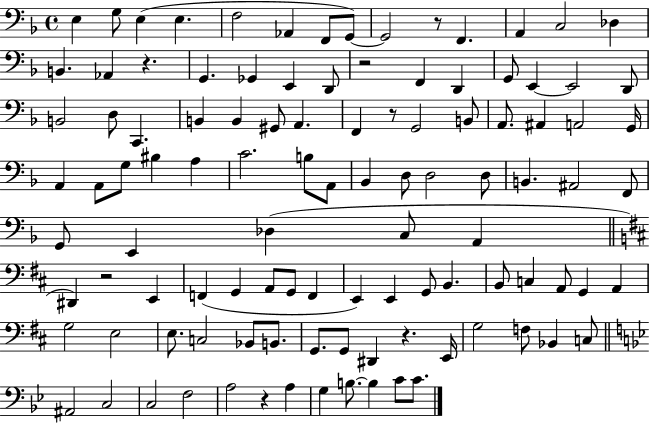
E3/q G3/e E3/q E3/q. F3/h Ab2/q F2/e G2/e G2/h R/e F2/q. A2/q C3/h Db3/q B2/q. Ab2/q R/q. G2/q. Gb2/q E2/q D2/e R/h F2/q D2/q G2/e E2/q E2/h D2/e B2/h D3/e C2/q. B2/q B2/q G#2/e A2/q. F2/q R/e G2/h B2/e A2/e. A#2/q A2/h G2/s A2/q A2/e G3/e B#3/q A3/q C4/h. B3/e A2/e Bb2/q D3/e D3/h D3/e B2/q. A#2/h F2/e G2/e E2/q Db3/q C3/e A2/q D#2/q R/h E2/q F2/q G2/q A2/e G2/e F2/q E2/q E2/q G2/e B2/q. B2/e C3/q A2/e G2/q A2/q G3/h E3/h E3/e. C3/h Bb2/e B2/e. G2/e. G2/e D#2/q R/q. E2/s G3/h F3/e Bb2/q C3/e A#2/h C3/h C3/h F3/h A3/h R/q A3/q G3/q B3/e. B3/q C4/e C4/e.